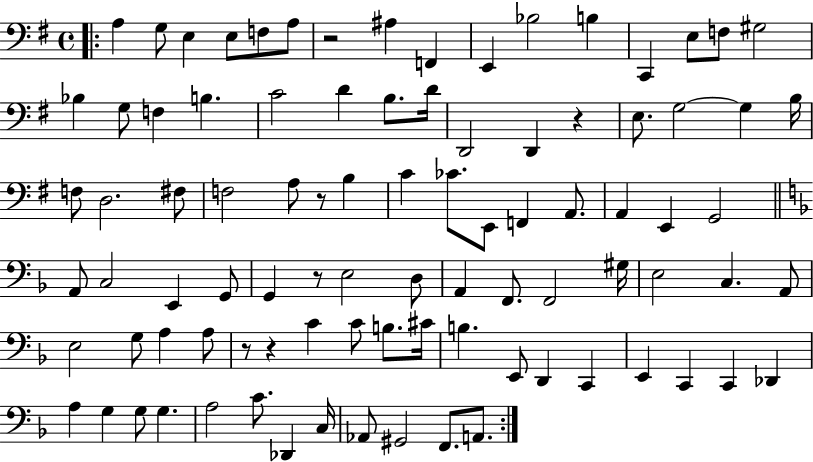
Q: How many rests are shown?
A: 6